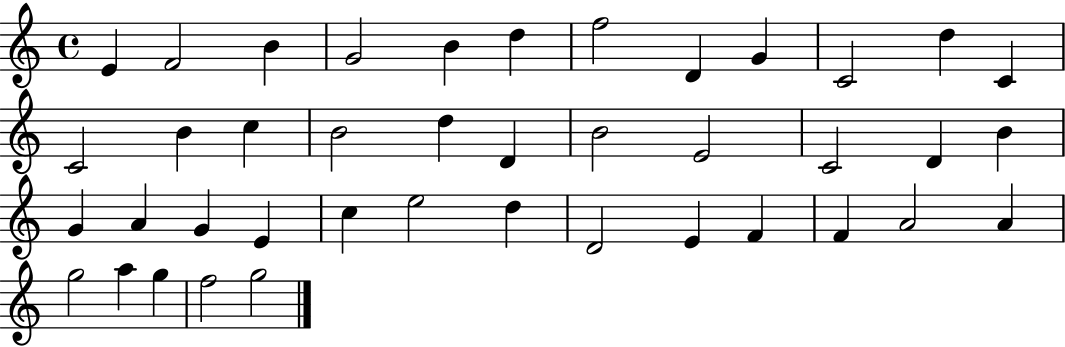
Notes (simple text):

E4/q F4/h B4/q G4/h B4/q D5/q F5/h D4/q G4/q C4/h D5/q C4/q C4/h B4/q C5/q B4/h D5/q D4/q B4/h E4/h C4/h D4/q B4/q G4/q A4/q G4/q E4/q C5/q E5/h D5/q D4/h E4/q F4/q F4/q A4/h A4/q G5/h A5/q G5/q F5/h G5/h